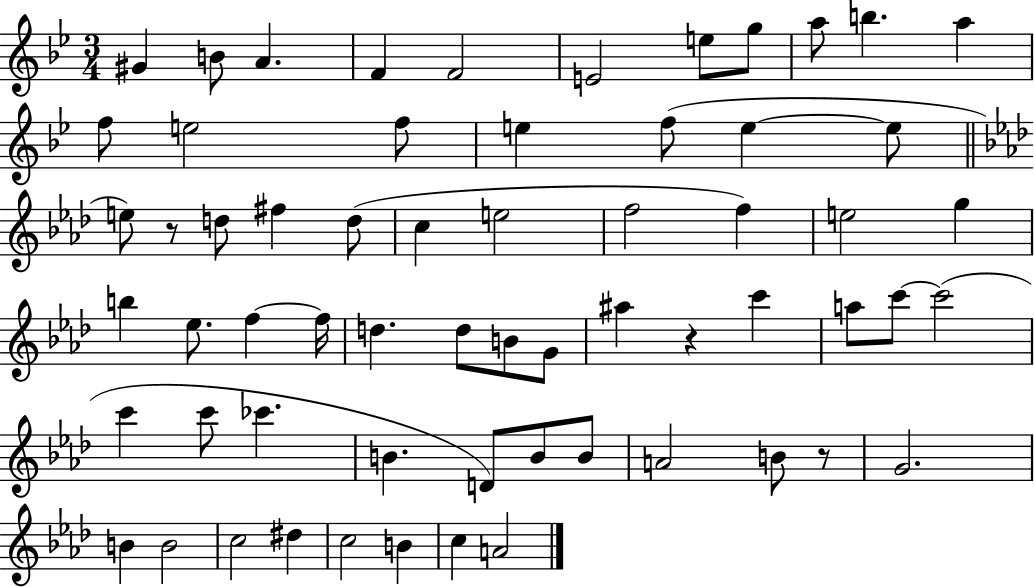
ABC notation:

X:1
T:
M:3/4
L:1/8
K:Bb
^G2 =B A3 | F2 F4 | =E4 =e g | a =b3 a2 |
f =e4 f | =e2 (f =e2- =e ||
K:Fm
=e) z =d ^f2 (=d | c2 =e4 | f4 f2) | =e4 g2 |
=b2 e3/2 f2- f/2 | =d3 =d =B G | ^a2 z2 c'2 | =a c'- (c'4 |
c'2 c' _c'3 | =B3 =D) =B =B | =A4 =B z | G6 |
=B2 =B4 | c4 ^d2 | c4 =B2 | c2 =A4 |]